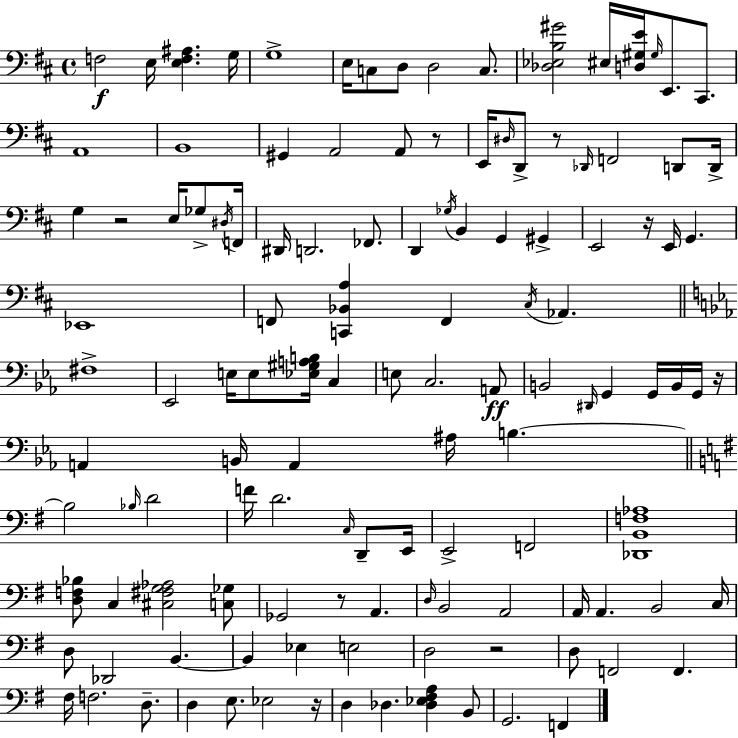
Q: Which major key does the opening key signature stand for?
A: D major